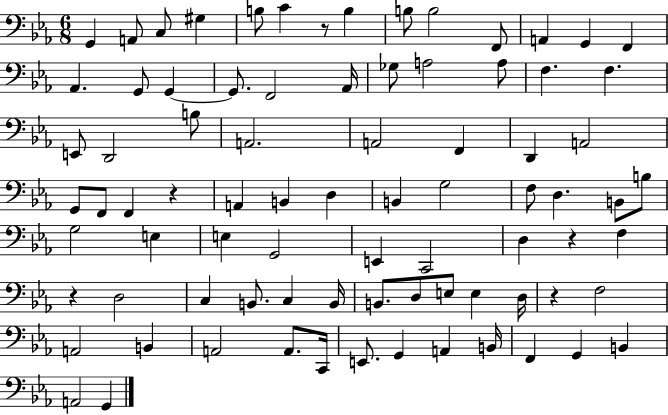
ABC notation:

X:1
T:
M:6/8
L:1/8
K:Eb clef=bass
G,,2 =A,, C, ^G,2 | =B, C2 z =B,2 | =B, =B,4 F,, | =A,,2 G,,2 F,,2 |
A,,3 G,, G,,2- | G,,3/2 F,,4 A,,/2 | _G, =A,4 =A, | F,3 F,3 |
=E,, D,,4 =B, | =A,,6 | =A,,4 F,,2 | D,,2 =A,,4 |
G,, F,, F,,2 z2 | =A,,2 =B,,2 D,2 | =B,,2 G,4 | F, D,3 =B,, =B, |
G,4 =E,2 | =E,2 G,,4 | =E,,2 C,,4 | D,2 z2 F,2 |
z2 D,4 | C,2 =B,,3/2 C,2 =B,,/2 | =B,,3/2 D, =E, =E,2 D,/2 | z2 F,4 |
=A,,4 =B,,2 | =A,,4 =A,,3/2 C,,/2 | =E,,3/2 G,,2 =A,,2 =B,,/2 | F,,2 G,,2 =B,,2 |
=A,,4 G,,2 |]